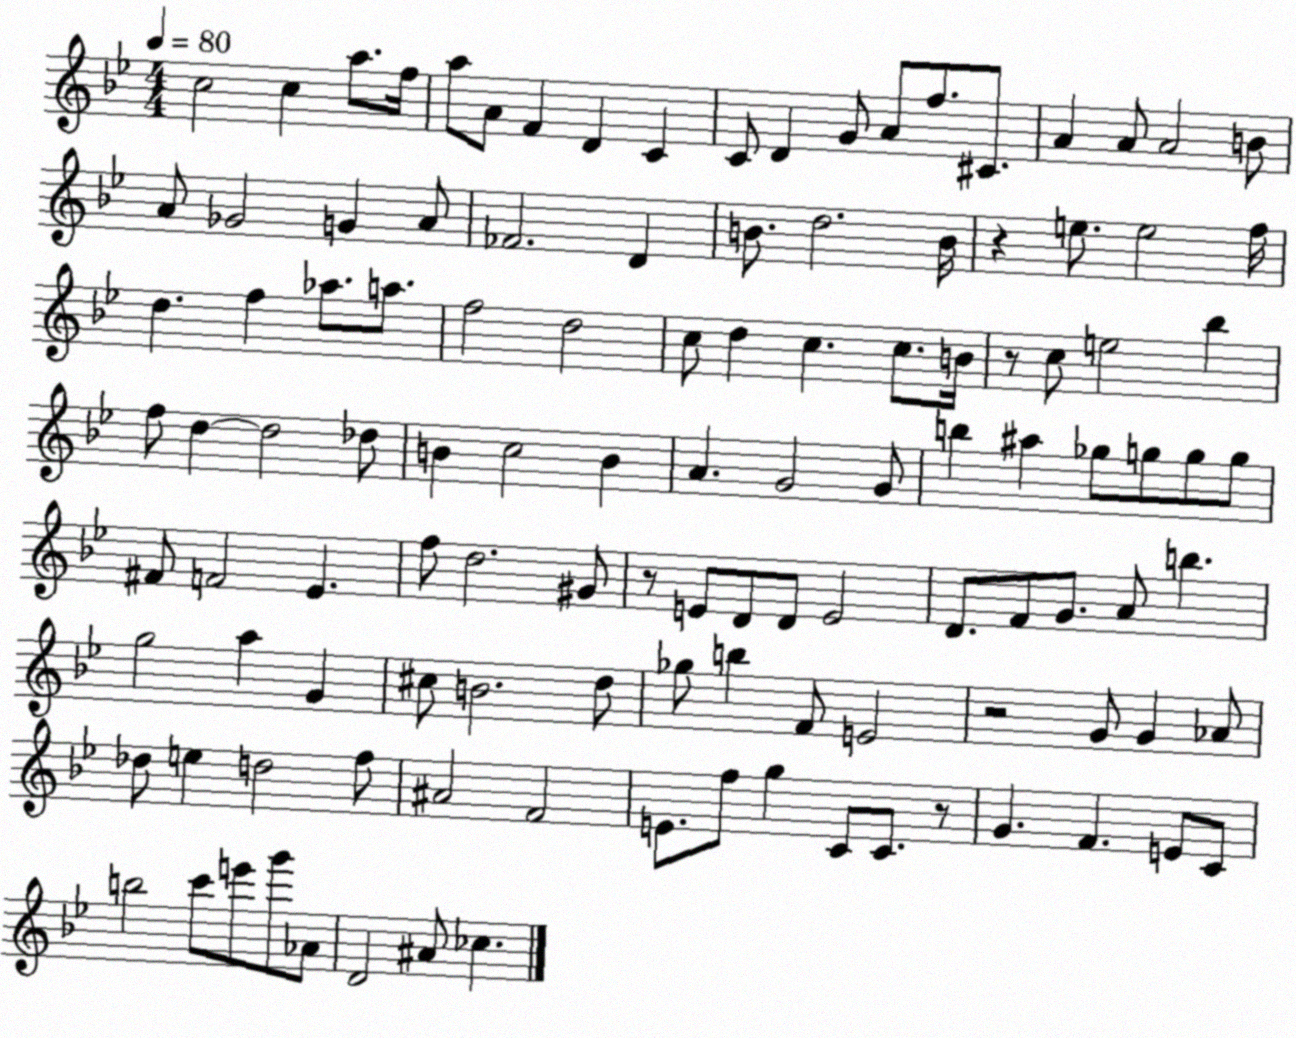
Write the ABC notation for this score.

X:1
T:
M:4/4
L:1/8
Q:1/4=80
K:Bb
c4 c2 a3/2 f/2 | a A F2 D2 C2 | C D2 G A f3/2 ^C3/2 | A2 A A4 =B |
A _G4 =G2 A | _F6 D2 | =B3/2 d6 =B/2 | z2 =e3/2 =e4 f/2 |
d3 f2 _a3/2 =a3/2 | f4 d4 | c d2 c3 c3/2 =B/2 | z c =e4 b2 |
f d2- d4 _d | =B2 c4 =B2 | A3 G4 G | =b2 ^a2 _g =g =g =g |
^F =F4 E3 | f d6 ^G | z =E D D =E4 | D3/2 F G3/2 A =b3 |
g4 a2 G2 | ^c =B6 d | _g =b2 F =E4 | z4 G G2 _A |
_d =e2 =d4 f | ^A4 F4 | =E3/2 f g2 C C3/2 z | G3 F3 =E C |
=b4 c' =e' g' _A | D4 ^A _c3 |]